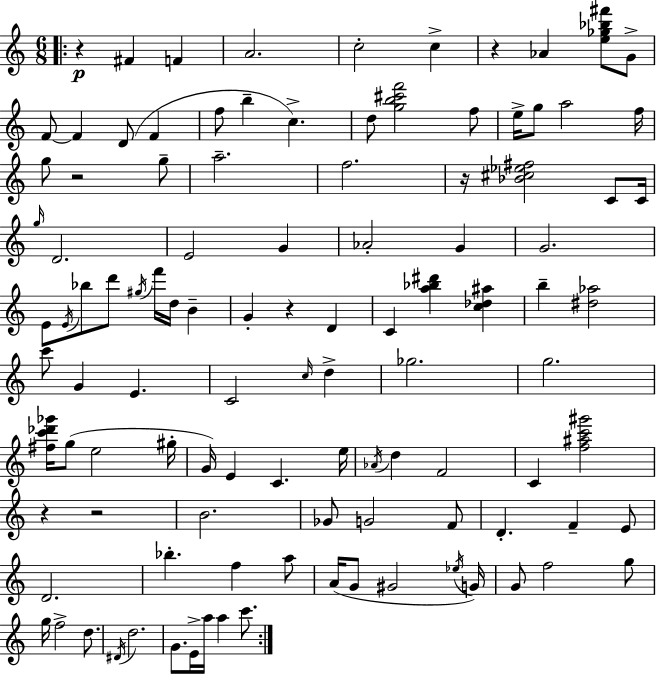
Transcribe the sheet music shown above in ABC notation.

X:1
T:
M:6/8
L:1/8
K:Am
|: !p!z2 ^F2 =F2 | A6 | .c4 !accent!c2 | z2 _A2 [e_g_b^f'] !accent!=G |
F- F2 (D F2 | f !tenuto!b2 !accent!c3) | d [gb^c'f']4 f | !accent!e/2 g a4 f/2 |
g z4 !tenuto!g | !tenuto!a6 | f6 | z/2 [_B^c_e^f]4 =C =C/2 |
{g/2} D6 | E4 G2 | ._A4 G2 | G6 |
E {/E/2} _b d' {/^g/2} f'/2 d/2 !tenuto!=B2 | .G2 z2 D2 | C2 [a_b^d']2 [c_d^a]2 | !tenuto!b2 [^d_a]4 |
c' G2 E3 | C4 {c/2} !accent!d2 | _g6 | g6 |
[^fc'_d'_g']/2 (=g e4 .^g/2 | G/2) E2 C3 e/2 | {/_A/2} d2 F4 | C2 [f^ac'^g']4 |
z2 z4 | B6 | _G =G4 F | .D3 !tenuto!F2 E |
D6 | ._b3 f2 a | (A/2 G ^G4 {/_e/2} =G/2) | G f4 g |
g/2 !accent!f4 d3/2 | {/^D/2} =d6 | G3/2 !accent!E/2 a/2 a2 c'3/2 :|